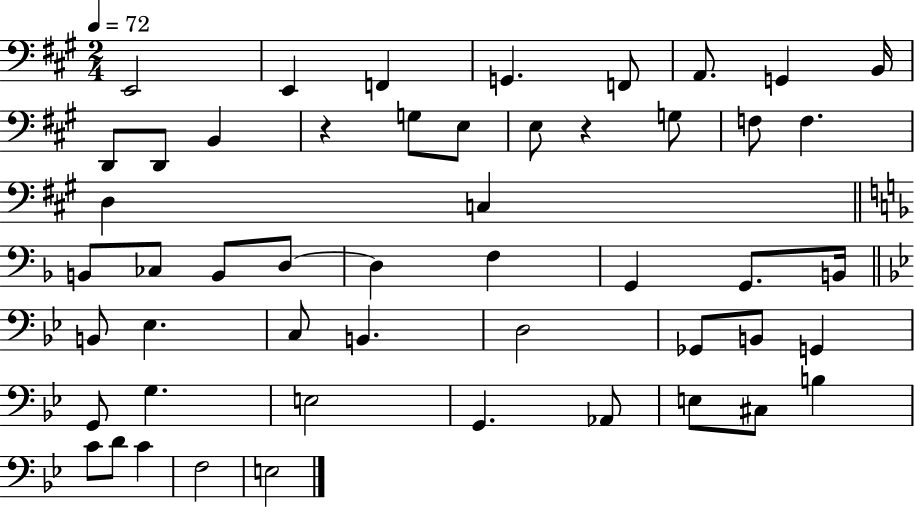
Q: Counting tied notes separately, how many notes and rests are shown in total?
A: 51